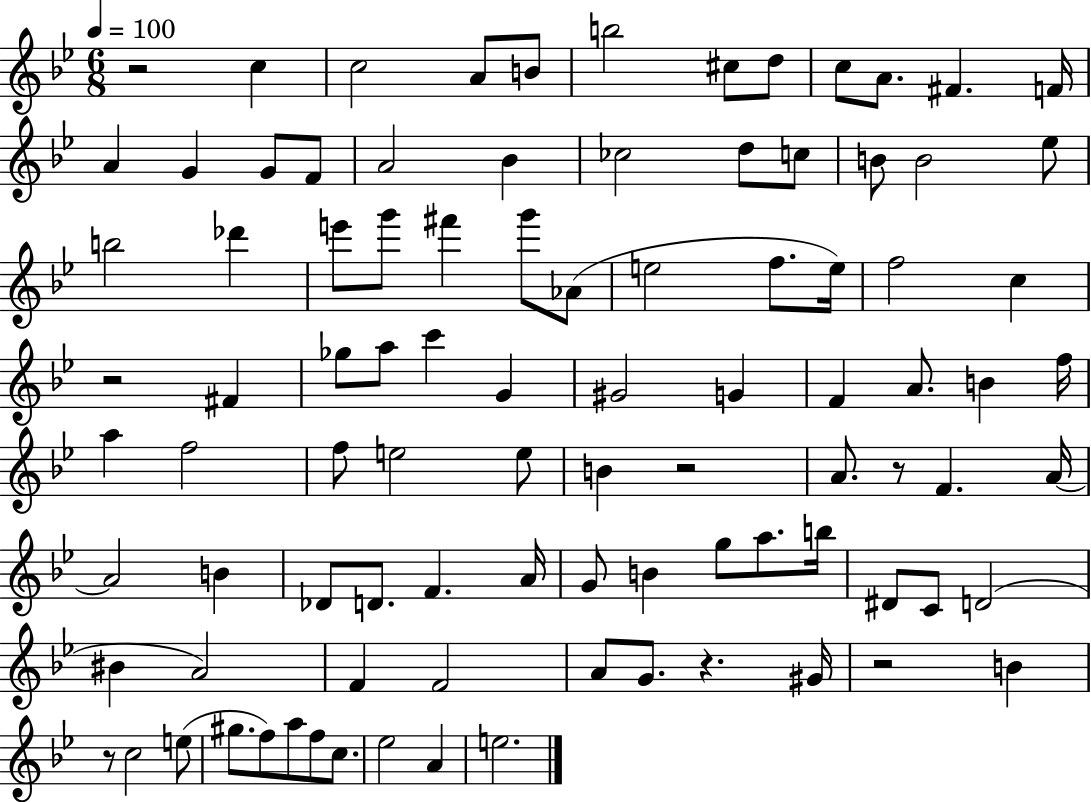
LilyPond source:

{
  \clef treble
  \numericTimeSignature
  \time 6/8
  \key bes \major
  \tempo 4 = 100
  r2 c''4 | c''2 a'8 b'8 | b''2 cis''8 d''8 | c''8 a'8. fis'4. f'16 | \break a'4 g'4 g'8 f'8 | a'2 bes'4 | ces''2 d''8 c''8 | b'8 b'2 ees''8 | \break b''2 des'''4 | e'''8 g'''8 fis'''4 g'''8 aes'8( | e''2 f''8. e''16) | f''2 c''4 | \break r2 fis'4 | ges''8 a''8 c'''4 g'4 | gis'2 g'4 | f'4 a'8. b'4 f''16 | \break a''4 f''2 | f''8 e''2 e''8 | b'4 r2 | a'8. r8 f'4. a'16~ | \break a'2 b'4 | des'8 d'8. f'4. a'16 | g'8 b'4 g''8 a''8. b''16 | dis'8 c'8 d'2( | \break bis'4 a'2) | f'4 f'2 | a'8 g'8. r4. gis'16 | r2 b'4 | \break r8 c''2 e''8( | gis''8. f''8) a''8 f''8 c''8. | ees''2 a'4 | e''2. | \break \bar "|."
}